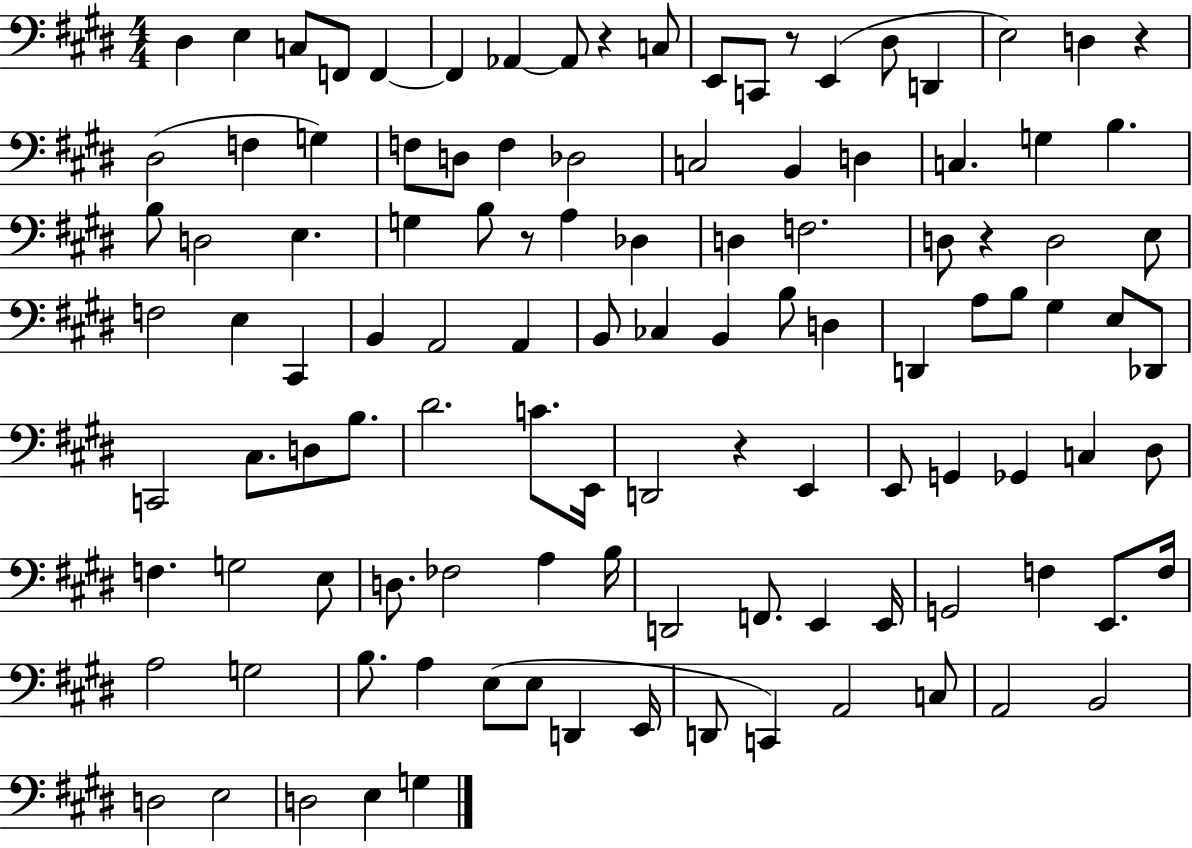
X:1
T:
M:4/4
L:1/8
K:E clef=bass
D,2 E,2 =C, =F,, =F,,2- | =F,,2 _A,,2- _A,, z2 =C, | E,, =C,, z (E,,2 D, =D,,2 | E,4) =D,2 z2 |
(D,4 =F,2 =G,2) | =F, =D, =F,2 _D,4 | =C,4 B,,2 =D,2 | =C,3 =G,2 B,3 |
B, =D,4 E,3 | =G,2 B, z A,2 _D,2 | =D,2 =F,6 | =D, z2 =D,4 E, |
=F,4 E,2 C,,2 | B,,2 A,,4 A,,2 | B,, _C,2 B,,2 B, =D,2 | =D,,2 A, B, G,2 E, _D,, |
=C,,4 ^C,3/2 =D, B,3/2 | D6 =C3/2 E,,/2 | =D,,4 z2 E,,2 | E,, =G,,2 _G,,2 =C,2 D, |
=F,3 =G,4 E, | =D,3/2 _F,4 A,2 B,/2 | =D,,4 =F,,3/2 E,,2 E,,/2 | =G,,4 =F,2 E,,3/2 =F,/2 |
A,4 =G,4 | B,3/2 A,2 (E, E, =D,,2 E,,/2 | =D,, =C,,2) A,,4 =C, | A,,4 B,,4 |
=D,4 E,4 | =D,4 E,2 =G,2 |]